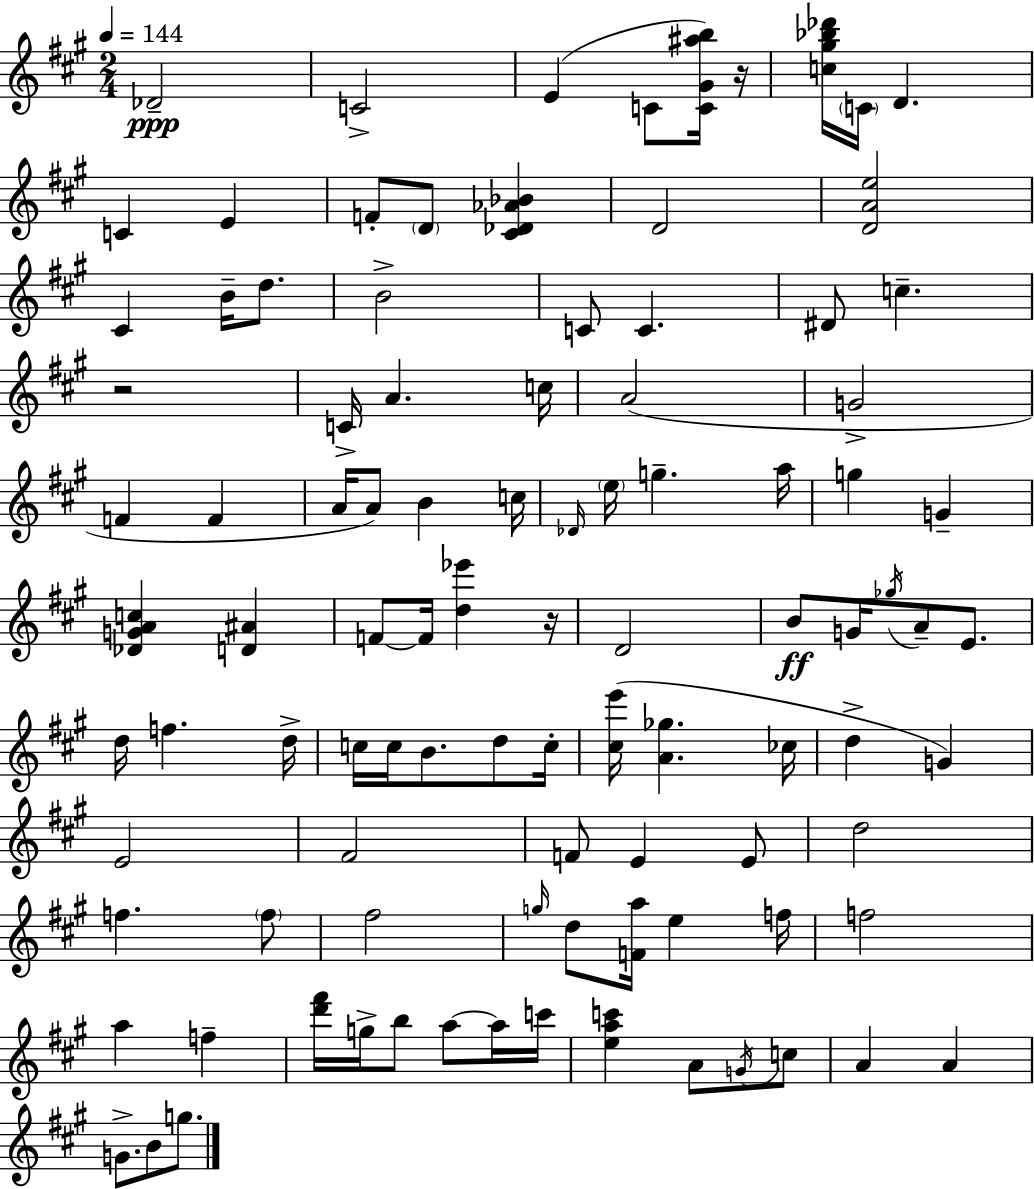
{
  \clef treble
  \numericTimeSignature
  \time 2/4
  \key a \major
  \tempo 4 = 144
  des'2--\ppp | c'2-> | e'4( c'8 <c' gis' ais'' b''>16) r16 | <c'' gis'' bes'' des'''>16 \parenthesize c'16 d'4. | \break c'4 e'4 | f'8-. \parenthesize d'8 <cis' des' aes' bes'>4 | d'2 | <d' a' e''>2 | \break cis'4 b'16-- d''8. | b'2-> | c'8 c'4. | dis'8 c''4.-- | \break r2 | c'16-> a'4. c''16 | a'2( | g'2-> | \break f'4 f'4 | a'16 a'8) b'4 c''16 | \grace { des'16 } \parenthesize e''16 g''4.-- a''16 | g''4 g'4-- | \break <des' g' a' c''>4 <d' ais'>4 | f'8~ f'16 <d'' ees'''>4 r16 | d'2 | b'8\ff g'16 \acciaccatura { ges''16 } a'8-- e'8. | \break d''16 f''4. d''16-> | c''16 c''16 b'8. d''8 c''16-. | <cis'' e'''>16( <a' ges''>4. ces''16 | d''4-> g'4) | \break e'2 | fis'2 | f'8 e'4 e'8 | d''2 | \break f''4. \parenthesize f''8 | fis''2 | \grace { g''16 } d''8 <f' a''>16 e''4 f''16 | f''2 | \break a''4 f''4-- | <d''' fis'''>16 g''16-> b''8 a''8~ a''16 c'''16 | <e'' a'' c'''>4 a'8 \acciaccatura { g'16 } c''8 | a'4 a'4 | \break g'8.-> b'8 g''8. | \bar "|."
}